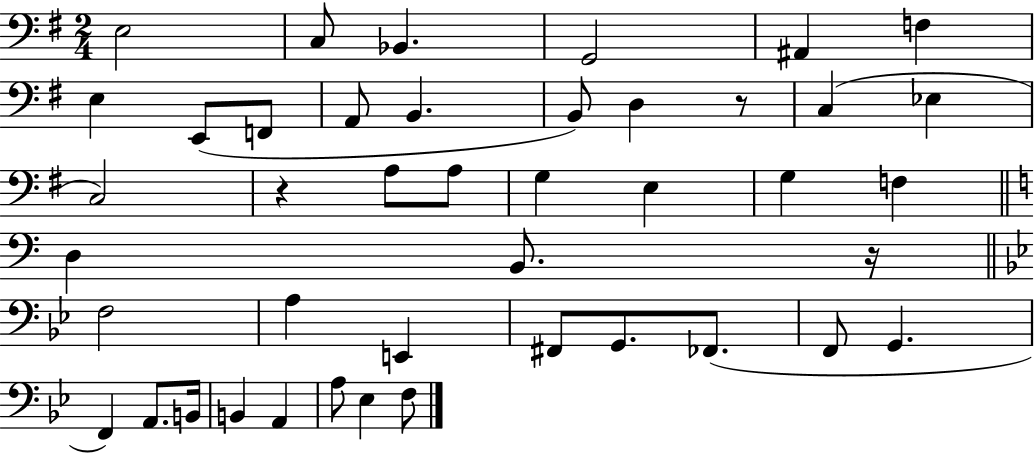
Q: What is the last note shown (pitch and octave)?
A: F3